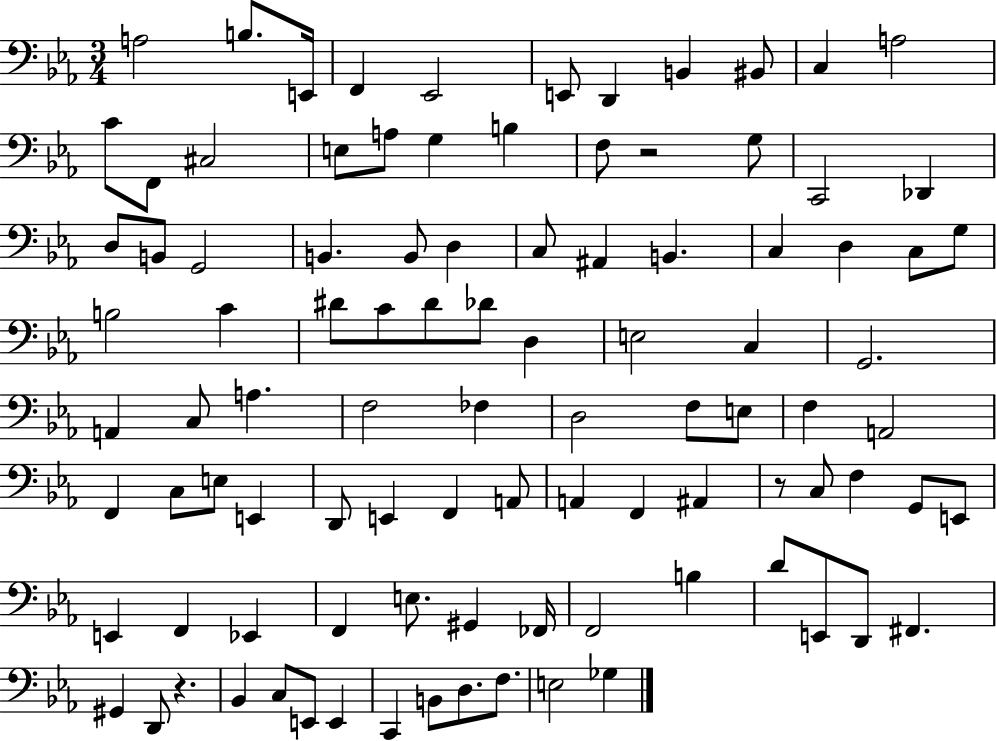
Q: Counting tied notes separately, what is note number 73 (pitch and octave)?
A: Eb2